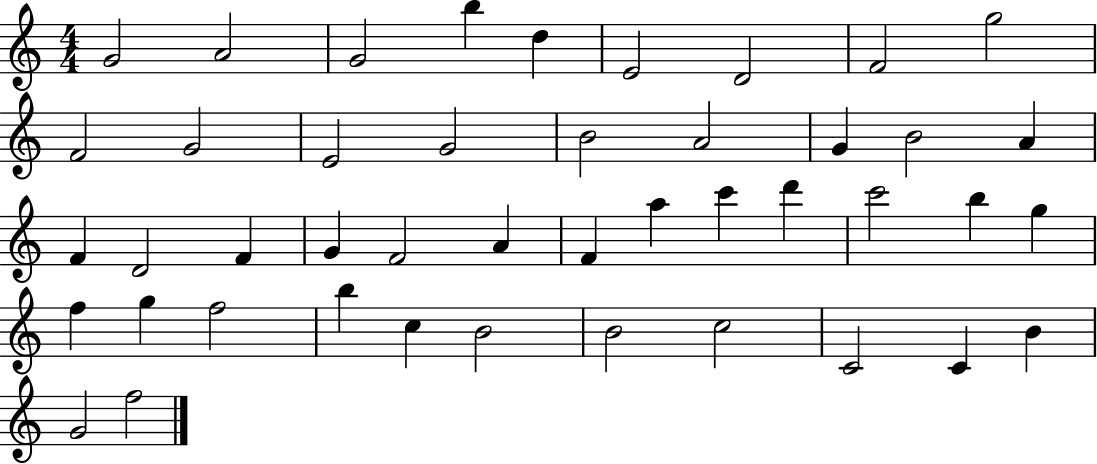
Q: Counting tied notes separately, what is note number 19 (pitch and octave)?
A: F4